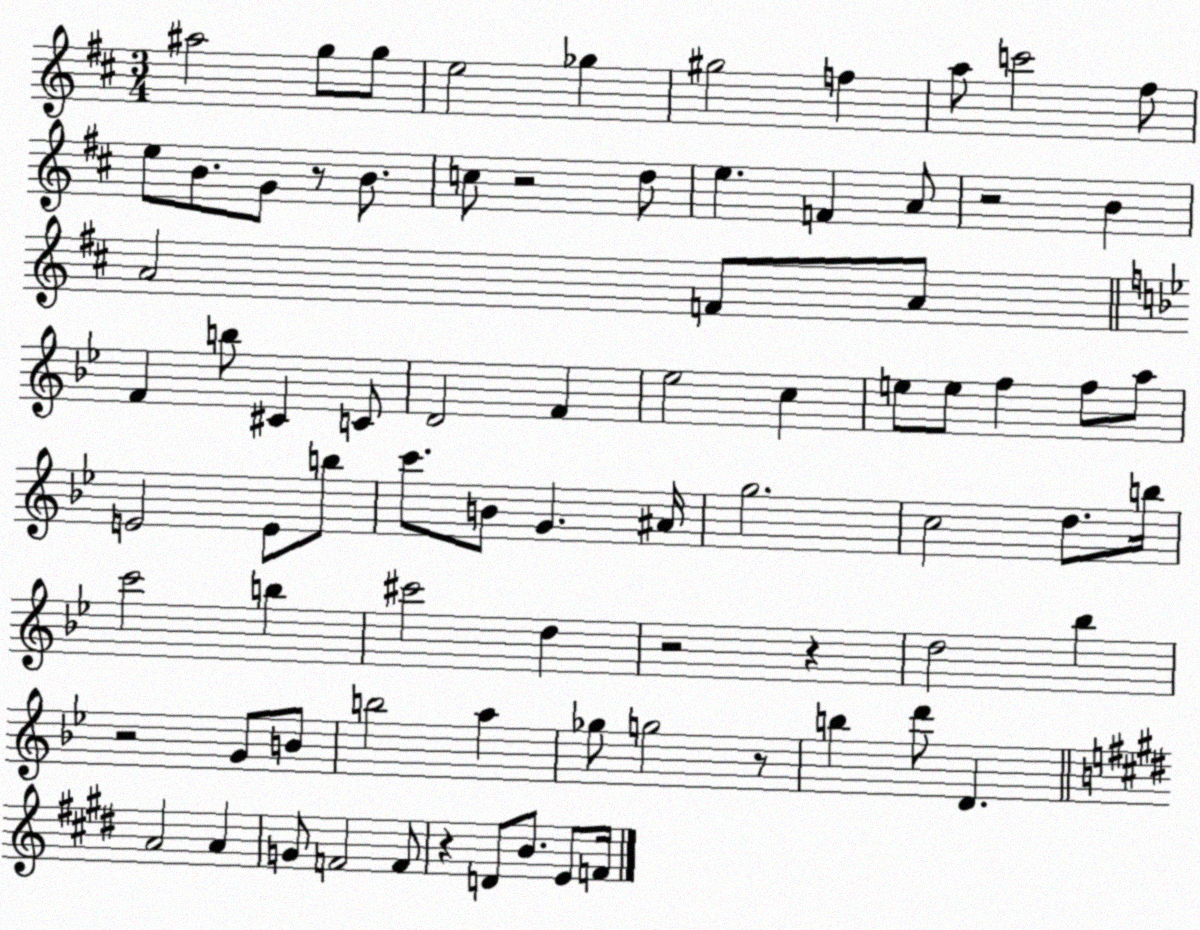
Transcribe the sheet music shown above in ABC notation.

X:1
T:
M:3/4
L:1/8
K:D
^a4 g g | e4 _g2 | ^g4 =f2 | a =c'4 f |
e B3/2 G z B3/2 | =c z4 d | e3 =F2 A | z4 B2 |
A4 =F A ||
K:Gm
F2 =b ^C2 =C | D4 F2 | e4 c2 | =e =e f2 f a |
=E4 =E =b | c'3/2 =B G3 ^A/2 | g6 | c4 d3/2 =b/2 |
c'4 =b2 | ^c'4 d2 | z4 z2 | d4 b2 |
z4 G =B | =b4 a2 | _g =g4 z | =b2 d' D3 ||
K:E
A4 A2 | =G =F4 =F | z2 =D B3/2 E =F/2 |]